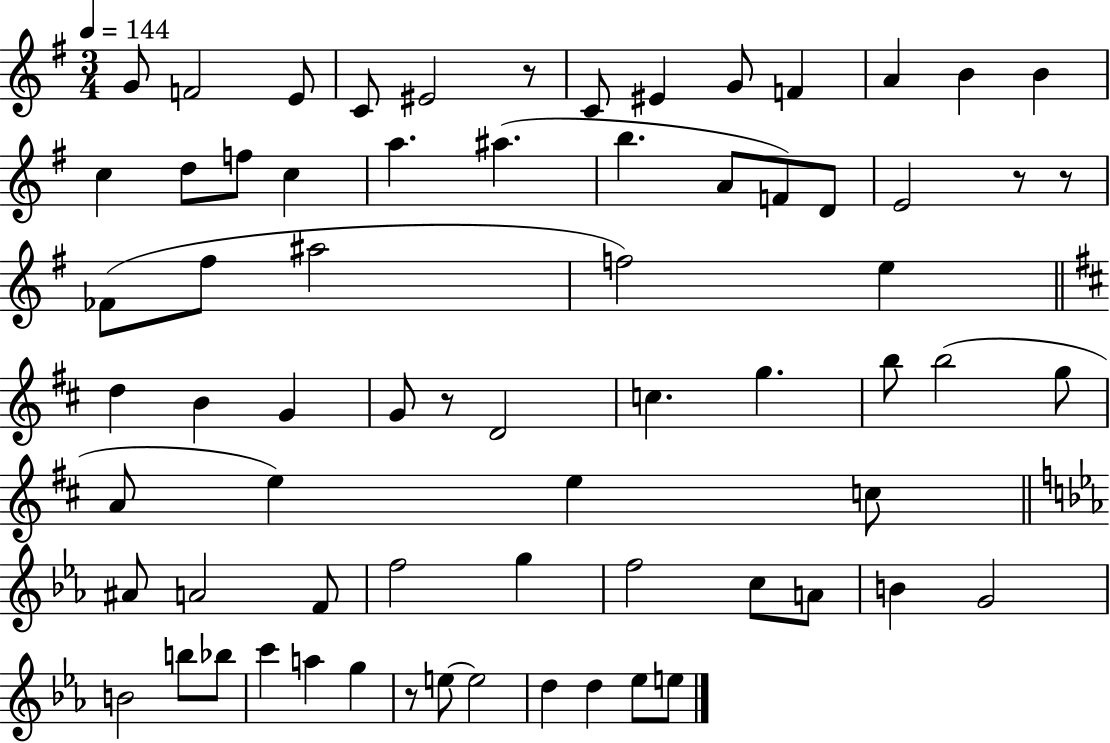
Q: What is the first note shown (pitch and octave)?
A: G4